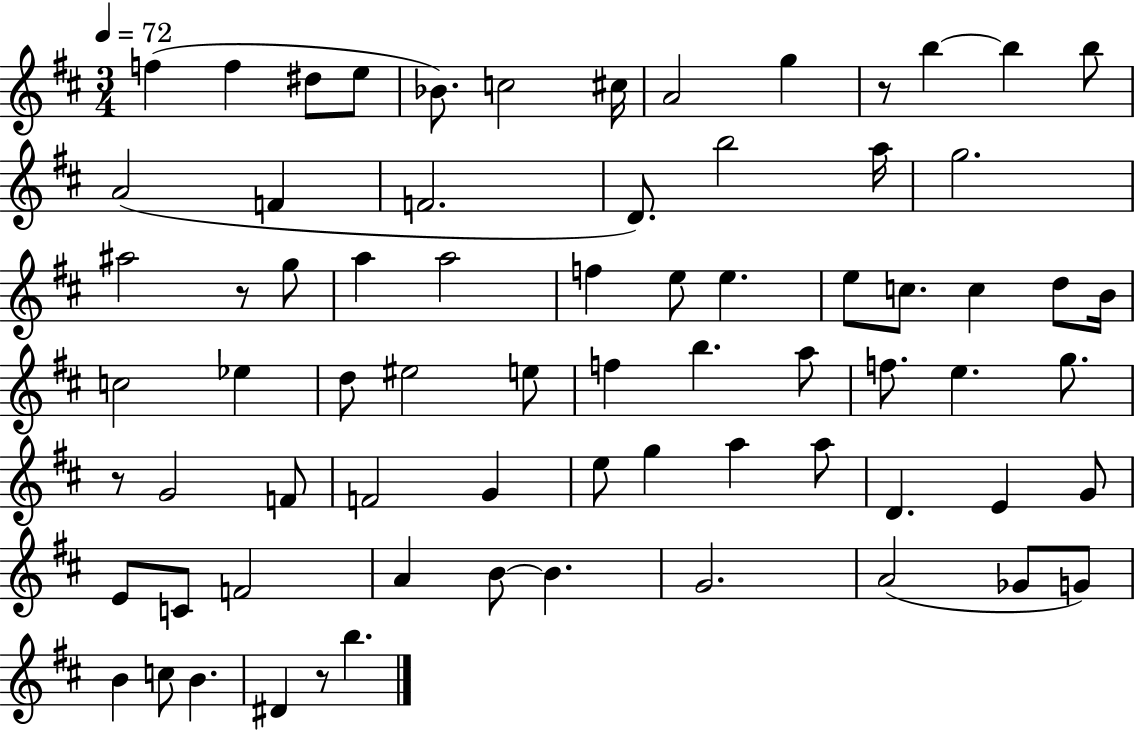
F5/q F5/q D#5/e E5/e Bb4/e. C5/h C#5/s A4/h G5/q R/e B5/q B5/q B5/e A4/h F4/q F4/h. D4/e. B5/h A5/s G5/h. A#5/h R/e G5/e A5/q A5/h F5/q E5/e E5/q. E5/e C5/e. C5/q D5/e B4/s C5/h Eb5/q D5/e E#5/h E5/e F5/q B5/q. A5/e F5/e. E5/q. G5/e. R/e G4/h F4/e F4/h G4/q E5/e G5/q A5/q A5/e D4/q. E4/q G4/e E4/e C4/e F4/h A4/q B4/e B4/q. G4/h. A4/h Gb4/e G4/e B4/q C5/e B4/q. D#4/q R/e B5/q.